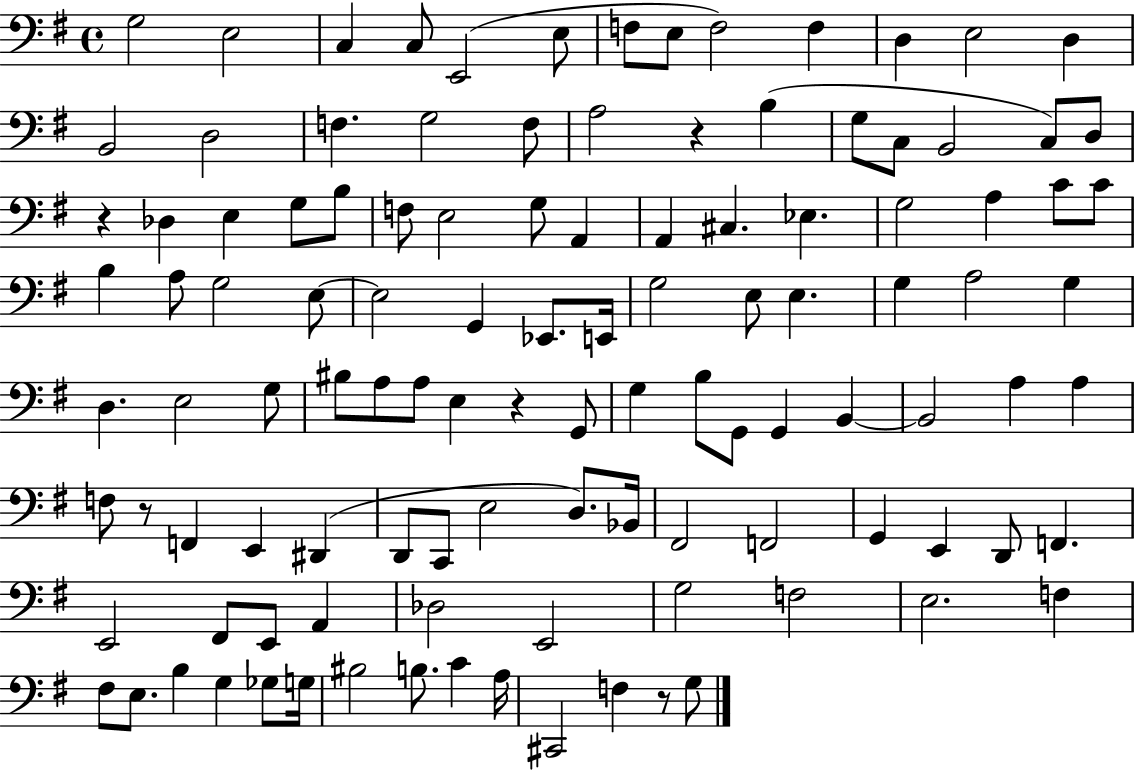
X:1
T:
M:C
L:1/8
K:G clef=bass
G,4 E,4 | C,2 C, (E,,4 E, | =F, E, =F,4) =F,2 | D,2 E,4 D,2 |
B,,4 D,4 | =F,3 G,4 =F, | A,4 z2 (B,2 | G, C, B,,4 C,) D, |
z2 _D,2 E,2 G, B, | =F, E,4 G, A,,2 | A,,2 ^C,3 _E,3 | G,4 A,2 C C |
B,2 A, G,4 E,- | E,4 G,,2 _E,,3/2 =E,,/2 | G,4 E, E,3 | G,2 A,4 G,2 |
D,3 E,4 G, | ^B, A, A, E,2 z2 G,, | G,2 B, G,, G,,2 B,,2- | B,,4 A,2 A,2 |
=F, z =F,,2 E,,2 (^D,,2 | D,, C,, E,4 D,3/2) _B,,/2 | F,,4 =F,,4 | G,,2 E,,2 D,, =F,,3 |
E,,4 F,, E,, A,,2 | _D,4 E,,4 | G,4 =F,4 | E,6 =F,2 |
F, E,3/2 B,2 G,2 _G, =G,/2 | ^B,4 =B,3/2 C2 A,/2 | ^C,,4 =F,2 z G, |]